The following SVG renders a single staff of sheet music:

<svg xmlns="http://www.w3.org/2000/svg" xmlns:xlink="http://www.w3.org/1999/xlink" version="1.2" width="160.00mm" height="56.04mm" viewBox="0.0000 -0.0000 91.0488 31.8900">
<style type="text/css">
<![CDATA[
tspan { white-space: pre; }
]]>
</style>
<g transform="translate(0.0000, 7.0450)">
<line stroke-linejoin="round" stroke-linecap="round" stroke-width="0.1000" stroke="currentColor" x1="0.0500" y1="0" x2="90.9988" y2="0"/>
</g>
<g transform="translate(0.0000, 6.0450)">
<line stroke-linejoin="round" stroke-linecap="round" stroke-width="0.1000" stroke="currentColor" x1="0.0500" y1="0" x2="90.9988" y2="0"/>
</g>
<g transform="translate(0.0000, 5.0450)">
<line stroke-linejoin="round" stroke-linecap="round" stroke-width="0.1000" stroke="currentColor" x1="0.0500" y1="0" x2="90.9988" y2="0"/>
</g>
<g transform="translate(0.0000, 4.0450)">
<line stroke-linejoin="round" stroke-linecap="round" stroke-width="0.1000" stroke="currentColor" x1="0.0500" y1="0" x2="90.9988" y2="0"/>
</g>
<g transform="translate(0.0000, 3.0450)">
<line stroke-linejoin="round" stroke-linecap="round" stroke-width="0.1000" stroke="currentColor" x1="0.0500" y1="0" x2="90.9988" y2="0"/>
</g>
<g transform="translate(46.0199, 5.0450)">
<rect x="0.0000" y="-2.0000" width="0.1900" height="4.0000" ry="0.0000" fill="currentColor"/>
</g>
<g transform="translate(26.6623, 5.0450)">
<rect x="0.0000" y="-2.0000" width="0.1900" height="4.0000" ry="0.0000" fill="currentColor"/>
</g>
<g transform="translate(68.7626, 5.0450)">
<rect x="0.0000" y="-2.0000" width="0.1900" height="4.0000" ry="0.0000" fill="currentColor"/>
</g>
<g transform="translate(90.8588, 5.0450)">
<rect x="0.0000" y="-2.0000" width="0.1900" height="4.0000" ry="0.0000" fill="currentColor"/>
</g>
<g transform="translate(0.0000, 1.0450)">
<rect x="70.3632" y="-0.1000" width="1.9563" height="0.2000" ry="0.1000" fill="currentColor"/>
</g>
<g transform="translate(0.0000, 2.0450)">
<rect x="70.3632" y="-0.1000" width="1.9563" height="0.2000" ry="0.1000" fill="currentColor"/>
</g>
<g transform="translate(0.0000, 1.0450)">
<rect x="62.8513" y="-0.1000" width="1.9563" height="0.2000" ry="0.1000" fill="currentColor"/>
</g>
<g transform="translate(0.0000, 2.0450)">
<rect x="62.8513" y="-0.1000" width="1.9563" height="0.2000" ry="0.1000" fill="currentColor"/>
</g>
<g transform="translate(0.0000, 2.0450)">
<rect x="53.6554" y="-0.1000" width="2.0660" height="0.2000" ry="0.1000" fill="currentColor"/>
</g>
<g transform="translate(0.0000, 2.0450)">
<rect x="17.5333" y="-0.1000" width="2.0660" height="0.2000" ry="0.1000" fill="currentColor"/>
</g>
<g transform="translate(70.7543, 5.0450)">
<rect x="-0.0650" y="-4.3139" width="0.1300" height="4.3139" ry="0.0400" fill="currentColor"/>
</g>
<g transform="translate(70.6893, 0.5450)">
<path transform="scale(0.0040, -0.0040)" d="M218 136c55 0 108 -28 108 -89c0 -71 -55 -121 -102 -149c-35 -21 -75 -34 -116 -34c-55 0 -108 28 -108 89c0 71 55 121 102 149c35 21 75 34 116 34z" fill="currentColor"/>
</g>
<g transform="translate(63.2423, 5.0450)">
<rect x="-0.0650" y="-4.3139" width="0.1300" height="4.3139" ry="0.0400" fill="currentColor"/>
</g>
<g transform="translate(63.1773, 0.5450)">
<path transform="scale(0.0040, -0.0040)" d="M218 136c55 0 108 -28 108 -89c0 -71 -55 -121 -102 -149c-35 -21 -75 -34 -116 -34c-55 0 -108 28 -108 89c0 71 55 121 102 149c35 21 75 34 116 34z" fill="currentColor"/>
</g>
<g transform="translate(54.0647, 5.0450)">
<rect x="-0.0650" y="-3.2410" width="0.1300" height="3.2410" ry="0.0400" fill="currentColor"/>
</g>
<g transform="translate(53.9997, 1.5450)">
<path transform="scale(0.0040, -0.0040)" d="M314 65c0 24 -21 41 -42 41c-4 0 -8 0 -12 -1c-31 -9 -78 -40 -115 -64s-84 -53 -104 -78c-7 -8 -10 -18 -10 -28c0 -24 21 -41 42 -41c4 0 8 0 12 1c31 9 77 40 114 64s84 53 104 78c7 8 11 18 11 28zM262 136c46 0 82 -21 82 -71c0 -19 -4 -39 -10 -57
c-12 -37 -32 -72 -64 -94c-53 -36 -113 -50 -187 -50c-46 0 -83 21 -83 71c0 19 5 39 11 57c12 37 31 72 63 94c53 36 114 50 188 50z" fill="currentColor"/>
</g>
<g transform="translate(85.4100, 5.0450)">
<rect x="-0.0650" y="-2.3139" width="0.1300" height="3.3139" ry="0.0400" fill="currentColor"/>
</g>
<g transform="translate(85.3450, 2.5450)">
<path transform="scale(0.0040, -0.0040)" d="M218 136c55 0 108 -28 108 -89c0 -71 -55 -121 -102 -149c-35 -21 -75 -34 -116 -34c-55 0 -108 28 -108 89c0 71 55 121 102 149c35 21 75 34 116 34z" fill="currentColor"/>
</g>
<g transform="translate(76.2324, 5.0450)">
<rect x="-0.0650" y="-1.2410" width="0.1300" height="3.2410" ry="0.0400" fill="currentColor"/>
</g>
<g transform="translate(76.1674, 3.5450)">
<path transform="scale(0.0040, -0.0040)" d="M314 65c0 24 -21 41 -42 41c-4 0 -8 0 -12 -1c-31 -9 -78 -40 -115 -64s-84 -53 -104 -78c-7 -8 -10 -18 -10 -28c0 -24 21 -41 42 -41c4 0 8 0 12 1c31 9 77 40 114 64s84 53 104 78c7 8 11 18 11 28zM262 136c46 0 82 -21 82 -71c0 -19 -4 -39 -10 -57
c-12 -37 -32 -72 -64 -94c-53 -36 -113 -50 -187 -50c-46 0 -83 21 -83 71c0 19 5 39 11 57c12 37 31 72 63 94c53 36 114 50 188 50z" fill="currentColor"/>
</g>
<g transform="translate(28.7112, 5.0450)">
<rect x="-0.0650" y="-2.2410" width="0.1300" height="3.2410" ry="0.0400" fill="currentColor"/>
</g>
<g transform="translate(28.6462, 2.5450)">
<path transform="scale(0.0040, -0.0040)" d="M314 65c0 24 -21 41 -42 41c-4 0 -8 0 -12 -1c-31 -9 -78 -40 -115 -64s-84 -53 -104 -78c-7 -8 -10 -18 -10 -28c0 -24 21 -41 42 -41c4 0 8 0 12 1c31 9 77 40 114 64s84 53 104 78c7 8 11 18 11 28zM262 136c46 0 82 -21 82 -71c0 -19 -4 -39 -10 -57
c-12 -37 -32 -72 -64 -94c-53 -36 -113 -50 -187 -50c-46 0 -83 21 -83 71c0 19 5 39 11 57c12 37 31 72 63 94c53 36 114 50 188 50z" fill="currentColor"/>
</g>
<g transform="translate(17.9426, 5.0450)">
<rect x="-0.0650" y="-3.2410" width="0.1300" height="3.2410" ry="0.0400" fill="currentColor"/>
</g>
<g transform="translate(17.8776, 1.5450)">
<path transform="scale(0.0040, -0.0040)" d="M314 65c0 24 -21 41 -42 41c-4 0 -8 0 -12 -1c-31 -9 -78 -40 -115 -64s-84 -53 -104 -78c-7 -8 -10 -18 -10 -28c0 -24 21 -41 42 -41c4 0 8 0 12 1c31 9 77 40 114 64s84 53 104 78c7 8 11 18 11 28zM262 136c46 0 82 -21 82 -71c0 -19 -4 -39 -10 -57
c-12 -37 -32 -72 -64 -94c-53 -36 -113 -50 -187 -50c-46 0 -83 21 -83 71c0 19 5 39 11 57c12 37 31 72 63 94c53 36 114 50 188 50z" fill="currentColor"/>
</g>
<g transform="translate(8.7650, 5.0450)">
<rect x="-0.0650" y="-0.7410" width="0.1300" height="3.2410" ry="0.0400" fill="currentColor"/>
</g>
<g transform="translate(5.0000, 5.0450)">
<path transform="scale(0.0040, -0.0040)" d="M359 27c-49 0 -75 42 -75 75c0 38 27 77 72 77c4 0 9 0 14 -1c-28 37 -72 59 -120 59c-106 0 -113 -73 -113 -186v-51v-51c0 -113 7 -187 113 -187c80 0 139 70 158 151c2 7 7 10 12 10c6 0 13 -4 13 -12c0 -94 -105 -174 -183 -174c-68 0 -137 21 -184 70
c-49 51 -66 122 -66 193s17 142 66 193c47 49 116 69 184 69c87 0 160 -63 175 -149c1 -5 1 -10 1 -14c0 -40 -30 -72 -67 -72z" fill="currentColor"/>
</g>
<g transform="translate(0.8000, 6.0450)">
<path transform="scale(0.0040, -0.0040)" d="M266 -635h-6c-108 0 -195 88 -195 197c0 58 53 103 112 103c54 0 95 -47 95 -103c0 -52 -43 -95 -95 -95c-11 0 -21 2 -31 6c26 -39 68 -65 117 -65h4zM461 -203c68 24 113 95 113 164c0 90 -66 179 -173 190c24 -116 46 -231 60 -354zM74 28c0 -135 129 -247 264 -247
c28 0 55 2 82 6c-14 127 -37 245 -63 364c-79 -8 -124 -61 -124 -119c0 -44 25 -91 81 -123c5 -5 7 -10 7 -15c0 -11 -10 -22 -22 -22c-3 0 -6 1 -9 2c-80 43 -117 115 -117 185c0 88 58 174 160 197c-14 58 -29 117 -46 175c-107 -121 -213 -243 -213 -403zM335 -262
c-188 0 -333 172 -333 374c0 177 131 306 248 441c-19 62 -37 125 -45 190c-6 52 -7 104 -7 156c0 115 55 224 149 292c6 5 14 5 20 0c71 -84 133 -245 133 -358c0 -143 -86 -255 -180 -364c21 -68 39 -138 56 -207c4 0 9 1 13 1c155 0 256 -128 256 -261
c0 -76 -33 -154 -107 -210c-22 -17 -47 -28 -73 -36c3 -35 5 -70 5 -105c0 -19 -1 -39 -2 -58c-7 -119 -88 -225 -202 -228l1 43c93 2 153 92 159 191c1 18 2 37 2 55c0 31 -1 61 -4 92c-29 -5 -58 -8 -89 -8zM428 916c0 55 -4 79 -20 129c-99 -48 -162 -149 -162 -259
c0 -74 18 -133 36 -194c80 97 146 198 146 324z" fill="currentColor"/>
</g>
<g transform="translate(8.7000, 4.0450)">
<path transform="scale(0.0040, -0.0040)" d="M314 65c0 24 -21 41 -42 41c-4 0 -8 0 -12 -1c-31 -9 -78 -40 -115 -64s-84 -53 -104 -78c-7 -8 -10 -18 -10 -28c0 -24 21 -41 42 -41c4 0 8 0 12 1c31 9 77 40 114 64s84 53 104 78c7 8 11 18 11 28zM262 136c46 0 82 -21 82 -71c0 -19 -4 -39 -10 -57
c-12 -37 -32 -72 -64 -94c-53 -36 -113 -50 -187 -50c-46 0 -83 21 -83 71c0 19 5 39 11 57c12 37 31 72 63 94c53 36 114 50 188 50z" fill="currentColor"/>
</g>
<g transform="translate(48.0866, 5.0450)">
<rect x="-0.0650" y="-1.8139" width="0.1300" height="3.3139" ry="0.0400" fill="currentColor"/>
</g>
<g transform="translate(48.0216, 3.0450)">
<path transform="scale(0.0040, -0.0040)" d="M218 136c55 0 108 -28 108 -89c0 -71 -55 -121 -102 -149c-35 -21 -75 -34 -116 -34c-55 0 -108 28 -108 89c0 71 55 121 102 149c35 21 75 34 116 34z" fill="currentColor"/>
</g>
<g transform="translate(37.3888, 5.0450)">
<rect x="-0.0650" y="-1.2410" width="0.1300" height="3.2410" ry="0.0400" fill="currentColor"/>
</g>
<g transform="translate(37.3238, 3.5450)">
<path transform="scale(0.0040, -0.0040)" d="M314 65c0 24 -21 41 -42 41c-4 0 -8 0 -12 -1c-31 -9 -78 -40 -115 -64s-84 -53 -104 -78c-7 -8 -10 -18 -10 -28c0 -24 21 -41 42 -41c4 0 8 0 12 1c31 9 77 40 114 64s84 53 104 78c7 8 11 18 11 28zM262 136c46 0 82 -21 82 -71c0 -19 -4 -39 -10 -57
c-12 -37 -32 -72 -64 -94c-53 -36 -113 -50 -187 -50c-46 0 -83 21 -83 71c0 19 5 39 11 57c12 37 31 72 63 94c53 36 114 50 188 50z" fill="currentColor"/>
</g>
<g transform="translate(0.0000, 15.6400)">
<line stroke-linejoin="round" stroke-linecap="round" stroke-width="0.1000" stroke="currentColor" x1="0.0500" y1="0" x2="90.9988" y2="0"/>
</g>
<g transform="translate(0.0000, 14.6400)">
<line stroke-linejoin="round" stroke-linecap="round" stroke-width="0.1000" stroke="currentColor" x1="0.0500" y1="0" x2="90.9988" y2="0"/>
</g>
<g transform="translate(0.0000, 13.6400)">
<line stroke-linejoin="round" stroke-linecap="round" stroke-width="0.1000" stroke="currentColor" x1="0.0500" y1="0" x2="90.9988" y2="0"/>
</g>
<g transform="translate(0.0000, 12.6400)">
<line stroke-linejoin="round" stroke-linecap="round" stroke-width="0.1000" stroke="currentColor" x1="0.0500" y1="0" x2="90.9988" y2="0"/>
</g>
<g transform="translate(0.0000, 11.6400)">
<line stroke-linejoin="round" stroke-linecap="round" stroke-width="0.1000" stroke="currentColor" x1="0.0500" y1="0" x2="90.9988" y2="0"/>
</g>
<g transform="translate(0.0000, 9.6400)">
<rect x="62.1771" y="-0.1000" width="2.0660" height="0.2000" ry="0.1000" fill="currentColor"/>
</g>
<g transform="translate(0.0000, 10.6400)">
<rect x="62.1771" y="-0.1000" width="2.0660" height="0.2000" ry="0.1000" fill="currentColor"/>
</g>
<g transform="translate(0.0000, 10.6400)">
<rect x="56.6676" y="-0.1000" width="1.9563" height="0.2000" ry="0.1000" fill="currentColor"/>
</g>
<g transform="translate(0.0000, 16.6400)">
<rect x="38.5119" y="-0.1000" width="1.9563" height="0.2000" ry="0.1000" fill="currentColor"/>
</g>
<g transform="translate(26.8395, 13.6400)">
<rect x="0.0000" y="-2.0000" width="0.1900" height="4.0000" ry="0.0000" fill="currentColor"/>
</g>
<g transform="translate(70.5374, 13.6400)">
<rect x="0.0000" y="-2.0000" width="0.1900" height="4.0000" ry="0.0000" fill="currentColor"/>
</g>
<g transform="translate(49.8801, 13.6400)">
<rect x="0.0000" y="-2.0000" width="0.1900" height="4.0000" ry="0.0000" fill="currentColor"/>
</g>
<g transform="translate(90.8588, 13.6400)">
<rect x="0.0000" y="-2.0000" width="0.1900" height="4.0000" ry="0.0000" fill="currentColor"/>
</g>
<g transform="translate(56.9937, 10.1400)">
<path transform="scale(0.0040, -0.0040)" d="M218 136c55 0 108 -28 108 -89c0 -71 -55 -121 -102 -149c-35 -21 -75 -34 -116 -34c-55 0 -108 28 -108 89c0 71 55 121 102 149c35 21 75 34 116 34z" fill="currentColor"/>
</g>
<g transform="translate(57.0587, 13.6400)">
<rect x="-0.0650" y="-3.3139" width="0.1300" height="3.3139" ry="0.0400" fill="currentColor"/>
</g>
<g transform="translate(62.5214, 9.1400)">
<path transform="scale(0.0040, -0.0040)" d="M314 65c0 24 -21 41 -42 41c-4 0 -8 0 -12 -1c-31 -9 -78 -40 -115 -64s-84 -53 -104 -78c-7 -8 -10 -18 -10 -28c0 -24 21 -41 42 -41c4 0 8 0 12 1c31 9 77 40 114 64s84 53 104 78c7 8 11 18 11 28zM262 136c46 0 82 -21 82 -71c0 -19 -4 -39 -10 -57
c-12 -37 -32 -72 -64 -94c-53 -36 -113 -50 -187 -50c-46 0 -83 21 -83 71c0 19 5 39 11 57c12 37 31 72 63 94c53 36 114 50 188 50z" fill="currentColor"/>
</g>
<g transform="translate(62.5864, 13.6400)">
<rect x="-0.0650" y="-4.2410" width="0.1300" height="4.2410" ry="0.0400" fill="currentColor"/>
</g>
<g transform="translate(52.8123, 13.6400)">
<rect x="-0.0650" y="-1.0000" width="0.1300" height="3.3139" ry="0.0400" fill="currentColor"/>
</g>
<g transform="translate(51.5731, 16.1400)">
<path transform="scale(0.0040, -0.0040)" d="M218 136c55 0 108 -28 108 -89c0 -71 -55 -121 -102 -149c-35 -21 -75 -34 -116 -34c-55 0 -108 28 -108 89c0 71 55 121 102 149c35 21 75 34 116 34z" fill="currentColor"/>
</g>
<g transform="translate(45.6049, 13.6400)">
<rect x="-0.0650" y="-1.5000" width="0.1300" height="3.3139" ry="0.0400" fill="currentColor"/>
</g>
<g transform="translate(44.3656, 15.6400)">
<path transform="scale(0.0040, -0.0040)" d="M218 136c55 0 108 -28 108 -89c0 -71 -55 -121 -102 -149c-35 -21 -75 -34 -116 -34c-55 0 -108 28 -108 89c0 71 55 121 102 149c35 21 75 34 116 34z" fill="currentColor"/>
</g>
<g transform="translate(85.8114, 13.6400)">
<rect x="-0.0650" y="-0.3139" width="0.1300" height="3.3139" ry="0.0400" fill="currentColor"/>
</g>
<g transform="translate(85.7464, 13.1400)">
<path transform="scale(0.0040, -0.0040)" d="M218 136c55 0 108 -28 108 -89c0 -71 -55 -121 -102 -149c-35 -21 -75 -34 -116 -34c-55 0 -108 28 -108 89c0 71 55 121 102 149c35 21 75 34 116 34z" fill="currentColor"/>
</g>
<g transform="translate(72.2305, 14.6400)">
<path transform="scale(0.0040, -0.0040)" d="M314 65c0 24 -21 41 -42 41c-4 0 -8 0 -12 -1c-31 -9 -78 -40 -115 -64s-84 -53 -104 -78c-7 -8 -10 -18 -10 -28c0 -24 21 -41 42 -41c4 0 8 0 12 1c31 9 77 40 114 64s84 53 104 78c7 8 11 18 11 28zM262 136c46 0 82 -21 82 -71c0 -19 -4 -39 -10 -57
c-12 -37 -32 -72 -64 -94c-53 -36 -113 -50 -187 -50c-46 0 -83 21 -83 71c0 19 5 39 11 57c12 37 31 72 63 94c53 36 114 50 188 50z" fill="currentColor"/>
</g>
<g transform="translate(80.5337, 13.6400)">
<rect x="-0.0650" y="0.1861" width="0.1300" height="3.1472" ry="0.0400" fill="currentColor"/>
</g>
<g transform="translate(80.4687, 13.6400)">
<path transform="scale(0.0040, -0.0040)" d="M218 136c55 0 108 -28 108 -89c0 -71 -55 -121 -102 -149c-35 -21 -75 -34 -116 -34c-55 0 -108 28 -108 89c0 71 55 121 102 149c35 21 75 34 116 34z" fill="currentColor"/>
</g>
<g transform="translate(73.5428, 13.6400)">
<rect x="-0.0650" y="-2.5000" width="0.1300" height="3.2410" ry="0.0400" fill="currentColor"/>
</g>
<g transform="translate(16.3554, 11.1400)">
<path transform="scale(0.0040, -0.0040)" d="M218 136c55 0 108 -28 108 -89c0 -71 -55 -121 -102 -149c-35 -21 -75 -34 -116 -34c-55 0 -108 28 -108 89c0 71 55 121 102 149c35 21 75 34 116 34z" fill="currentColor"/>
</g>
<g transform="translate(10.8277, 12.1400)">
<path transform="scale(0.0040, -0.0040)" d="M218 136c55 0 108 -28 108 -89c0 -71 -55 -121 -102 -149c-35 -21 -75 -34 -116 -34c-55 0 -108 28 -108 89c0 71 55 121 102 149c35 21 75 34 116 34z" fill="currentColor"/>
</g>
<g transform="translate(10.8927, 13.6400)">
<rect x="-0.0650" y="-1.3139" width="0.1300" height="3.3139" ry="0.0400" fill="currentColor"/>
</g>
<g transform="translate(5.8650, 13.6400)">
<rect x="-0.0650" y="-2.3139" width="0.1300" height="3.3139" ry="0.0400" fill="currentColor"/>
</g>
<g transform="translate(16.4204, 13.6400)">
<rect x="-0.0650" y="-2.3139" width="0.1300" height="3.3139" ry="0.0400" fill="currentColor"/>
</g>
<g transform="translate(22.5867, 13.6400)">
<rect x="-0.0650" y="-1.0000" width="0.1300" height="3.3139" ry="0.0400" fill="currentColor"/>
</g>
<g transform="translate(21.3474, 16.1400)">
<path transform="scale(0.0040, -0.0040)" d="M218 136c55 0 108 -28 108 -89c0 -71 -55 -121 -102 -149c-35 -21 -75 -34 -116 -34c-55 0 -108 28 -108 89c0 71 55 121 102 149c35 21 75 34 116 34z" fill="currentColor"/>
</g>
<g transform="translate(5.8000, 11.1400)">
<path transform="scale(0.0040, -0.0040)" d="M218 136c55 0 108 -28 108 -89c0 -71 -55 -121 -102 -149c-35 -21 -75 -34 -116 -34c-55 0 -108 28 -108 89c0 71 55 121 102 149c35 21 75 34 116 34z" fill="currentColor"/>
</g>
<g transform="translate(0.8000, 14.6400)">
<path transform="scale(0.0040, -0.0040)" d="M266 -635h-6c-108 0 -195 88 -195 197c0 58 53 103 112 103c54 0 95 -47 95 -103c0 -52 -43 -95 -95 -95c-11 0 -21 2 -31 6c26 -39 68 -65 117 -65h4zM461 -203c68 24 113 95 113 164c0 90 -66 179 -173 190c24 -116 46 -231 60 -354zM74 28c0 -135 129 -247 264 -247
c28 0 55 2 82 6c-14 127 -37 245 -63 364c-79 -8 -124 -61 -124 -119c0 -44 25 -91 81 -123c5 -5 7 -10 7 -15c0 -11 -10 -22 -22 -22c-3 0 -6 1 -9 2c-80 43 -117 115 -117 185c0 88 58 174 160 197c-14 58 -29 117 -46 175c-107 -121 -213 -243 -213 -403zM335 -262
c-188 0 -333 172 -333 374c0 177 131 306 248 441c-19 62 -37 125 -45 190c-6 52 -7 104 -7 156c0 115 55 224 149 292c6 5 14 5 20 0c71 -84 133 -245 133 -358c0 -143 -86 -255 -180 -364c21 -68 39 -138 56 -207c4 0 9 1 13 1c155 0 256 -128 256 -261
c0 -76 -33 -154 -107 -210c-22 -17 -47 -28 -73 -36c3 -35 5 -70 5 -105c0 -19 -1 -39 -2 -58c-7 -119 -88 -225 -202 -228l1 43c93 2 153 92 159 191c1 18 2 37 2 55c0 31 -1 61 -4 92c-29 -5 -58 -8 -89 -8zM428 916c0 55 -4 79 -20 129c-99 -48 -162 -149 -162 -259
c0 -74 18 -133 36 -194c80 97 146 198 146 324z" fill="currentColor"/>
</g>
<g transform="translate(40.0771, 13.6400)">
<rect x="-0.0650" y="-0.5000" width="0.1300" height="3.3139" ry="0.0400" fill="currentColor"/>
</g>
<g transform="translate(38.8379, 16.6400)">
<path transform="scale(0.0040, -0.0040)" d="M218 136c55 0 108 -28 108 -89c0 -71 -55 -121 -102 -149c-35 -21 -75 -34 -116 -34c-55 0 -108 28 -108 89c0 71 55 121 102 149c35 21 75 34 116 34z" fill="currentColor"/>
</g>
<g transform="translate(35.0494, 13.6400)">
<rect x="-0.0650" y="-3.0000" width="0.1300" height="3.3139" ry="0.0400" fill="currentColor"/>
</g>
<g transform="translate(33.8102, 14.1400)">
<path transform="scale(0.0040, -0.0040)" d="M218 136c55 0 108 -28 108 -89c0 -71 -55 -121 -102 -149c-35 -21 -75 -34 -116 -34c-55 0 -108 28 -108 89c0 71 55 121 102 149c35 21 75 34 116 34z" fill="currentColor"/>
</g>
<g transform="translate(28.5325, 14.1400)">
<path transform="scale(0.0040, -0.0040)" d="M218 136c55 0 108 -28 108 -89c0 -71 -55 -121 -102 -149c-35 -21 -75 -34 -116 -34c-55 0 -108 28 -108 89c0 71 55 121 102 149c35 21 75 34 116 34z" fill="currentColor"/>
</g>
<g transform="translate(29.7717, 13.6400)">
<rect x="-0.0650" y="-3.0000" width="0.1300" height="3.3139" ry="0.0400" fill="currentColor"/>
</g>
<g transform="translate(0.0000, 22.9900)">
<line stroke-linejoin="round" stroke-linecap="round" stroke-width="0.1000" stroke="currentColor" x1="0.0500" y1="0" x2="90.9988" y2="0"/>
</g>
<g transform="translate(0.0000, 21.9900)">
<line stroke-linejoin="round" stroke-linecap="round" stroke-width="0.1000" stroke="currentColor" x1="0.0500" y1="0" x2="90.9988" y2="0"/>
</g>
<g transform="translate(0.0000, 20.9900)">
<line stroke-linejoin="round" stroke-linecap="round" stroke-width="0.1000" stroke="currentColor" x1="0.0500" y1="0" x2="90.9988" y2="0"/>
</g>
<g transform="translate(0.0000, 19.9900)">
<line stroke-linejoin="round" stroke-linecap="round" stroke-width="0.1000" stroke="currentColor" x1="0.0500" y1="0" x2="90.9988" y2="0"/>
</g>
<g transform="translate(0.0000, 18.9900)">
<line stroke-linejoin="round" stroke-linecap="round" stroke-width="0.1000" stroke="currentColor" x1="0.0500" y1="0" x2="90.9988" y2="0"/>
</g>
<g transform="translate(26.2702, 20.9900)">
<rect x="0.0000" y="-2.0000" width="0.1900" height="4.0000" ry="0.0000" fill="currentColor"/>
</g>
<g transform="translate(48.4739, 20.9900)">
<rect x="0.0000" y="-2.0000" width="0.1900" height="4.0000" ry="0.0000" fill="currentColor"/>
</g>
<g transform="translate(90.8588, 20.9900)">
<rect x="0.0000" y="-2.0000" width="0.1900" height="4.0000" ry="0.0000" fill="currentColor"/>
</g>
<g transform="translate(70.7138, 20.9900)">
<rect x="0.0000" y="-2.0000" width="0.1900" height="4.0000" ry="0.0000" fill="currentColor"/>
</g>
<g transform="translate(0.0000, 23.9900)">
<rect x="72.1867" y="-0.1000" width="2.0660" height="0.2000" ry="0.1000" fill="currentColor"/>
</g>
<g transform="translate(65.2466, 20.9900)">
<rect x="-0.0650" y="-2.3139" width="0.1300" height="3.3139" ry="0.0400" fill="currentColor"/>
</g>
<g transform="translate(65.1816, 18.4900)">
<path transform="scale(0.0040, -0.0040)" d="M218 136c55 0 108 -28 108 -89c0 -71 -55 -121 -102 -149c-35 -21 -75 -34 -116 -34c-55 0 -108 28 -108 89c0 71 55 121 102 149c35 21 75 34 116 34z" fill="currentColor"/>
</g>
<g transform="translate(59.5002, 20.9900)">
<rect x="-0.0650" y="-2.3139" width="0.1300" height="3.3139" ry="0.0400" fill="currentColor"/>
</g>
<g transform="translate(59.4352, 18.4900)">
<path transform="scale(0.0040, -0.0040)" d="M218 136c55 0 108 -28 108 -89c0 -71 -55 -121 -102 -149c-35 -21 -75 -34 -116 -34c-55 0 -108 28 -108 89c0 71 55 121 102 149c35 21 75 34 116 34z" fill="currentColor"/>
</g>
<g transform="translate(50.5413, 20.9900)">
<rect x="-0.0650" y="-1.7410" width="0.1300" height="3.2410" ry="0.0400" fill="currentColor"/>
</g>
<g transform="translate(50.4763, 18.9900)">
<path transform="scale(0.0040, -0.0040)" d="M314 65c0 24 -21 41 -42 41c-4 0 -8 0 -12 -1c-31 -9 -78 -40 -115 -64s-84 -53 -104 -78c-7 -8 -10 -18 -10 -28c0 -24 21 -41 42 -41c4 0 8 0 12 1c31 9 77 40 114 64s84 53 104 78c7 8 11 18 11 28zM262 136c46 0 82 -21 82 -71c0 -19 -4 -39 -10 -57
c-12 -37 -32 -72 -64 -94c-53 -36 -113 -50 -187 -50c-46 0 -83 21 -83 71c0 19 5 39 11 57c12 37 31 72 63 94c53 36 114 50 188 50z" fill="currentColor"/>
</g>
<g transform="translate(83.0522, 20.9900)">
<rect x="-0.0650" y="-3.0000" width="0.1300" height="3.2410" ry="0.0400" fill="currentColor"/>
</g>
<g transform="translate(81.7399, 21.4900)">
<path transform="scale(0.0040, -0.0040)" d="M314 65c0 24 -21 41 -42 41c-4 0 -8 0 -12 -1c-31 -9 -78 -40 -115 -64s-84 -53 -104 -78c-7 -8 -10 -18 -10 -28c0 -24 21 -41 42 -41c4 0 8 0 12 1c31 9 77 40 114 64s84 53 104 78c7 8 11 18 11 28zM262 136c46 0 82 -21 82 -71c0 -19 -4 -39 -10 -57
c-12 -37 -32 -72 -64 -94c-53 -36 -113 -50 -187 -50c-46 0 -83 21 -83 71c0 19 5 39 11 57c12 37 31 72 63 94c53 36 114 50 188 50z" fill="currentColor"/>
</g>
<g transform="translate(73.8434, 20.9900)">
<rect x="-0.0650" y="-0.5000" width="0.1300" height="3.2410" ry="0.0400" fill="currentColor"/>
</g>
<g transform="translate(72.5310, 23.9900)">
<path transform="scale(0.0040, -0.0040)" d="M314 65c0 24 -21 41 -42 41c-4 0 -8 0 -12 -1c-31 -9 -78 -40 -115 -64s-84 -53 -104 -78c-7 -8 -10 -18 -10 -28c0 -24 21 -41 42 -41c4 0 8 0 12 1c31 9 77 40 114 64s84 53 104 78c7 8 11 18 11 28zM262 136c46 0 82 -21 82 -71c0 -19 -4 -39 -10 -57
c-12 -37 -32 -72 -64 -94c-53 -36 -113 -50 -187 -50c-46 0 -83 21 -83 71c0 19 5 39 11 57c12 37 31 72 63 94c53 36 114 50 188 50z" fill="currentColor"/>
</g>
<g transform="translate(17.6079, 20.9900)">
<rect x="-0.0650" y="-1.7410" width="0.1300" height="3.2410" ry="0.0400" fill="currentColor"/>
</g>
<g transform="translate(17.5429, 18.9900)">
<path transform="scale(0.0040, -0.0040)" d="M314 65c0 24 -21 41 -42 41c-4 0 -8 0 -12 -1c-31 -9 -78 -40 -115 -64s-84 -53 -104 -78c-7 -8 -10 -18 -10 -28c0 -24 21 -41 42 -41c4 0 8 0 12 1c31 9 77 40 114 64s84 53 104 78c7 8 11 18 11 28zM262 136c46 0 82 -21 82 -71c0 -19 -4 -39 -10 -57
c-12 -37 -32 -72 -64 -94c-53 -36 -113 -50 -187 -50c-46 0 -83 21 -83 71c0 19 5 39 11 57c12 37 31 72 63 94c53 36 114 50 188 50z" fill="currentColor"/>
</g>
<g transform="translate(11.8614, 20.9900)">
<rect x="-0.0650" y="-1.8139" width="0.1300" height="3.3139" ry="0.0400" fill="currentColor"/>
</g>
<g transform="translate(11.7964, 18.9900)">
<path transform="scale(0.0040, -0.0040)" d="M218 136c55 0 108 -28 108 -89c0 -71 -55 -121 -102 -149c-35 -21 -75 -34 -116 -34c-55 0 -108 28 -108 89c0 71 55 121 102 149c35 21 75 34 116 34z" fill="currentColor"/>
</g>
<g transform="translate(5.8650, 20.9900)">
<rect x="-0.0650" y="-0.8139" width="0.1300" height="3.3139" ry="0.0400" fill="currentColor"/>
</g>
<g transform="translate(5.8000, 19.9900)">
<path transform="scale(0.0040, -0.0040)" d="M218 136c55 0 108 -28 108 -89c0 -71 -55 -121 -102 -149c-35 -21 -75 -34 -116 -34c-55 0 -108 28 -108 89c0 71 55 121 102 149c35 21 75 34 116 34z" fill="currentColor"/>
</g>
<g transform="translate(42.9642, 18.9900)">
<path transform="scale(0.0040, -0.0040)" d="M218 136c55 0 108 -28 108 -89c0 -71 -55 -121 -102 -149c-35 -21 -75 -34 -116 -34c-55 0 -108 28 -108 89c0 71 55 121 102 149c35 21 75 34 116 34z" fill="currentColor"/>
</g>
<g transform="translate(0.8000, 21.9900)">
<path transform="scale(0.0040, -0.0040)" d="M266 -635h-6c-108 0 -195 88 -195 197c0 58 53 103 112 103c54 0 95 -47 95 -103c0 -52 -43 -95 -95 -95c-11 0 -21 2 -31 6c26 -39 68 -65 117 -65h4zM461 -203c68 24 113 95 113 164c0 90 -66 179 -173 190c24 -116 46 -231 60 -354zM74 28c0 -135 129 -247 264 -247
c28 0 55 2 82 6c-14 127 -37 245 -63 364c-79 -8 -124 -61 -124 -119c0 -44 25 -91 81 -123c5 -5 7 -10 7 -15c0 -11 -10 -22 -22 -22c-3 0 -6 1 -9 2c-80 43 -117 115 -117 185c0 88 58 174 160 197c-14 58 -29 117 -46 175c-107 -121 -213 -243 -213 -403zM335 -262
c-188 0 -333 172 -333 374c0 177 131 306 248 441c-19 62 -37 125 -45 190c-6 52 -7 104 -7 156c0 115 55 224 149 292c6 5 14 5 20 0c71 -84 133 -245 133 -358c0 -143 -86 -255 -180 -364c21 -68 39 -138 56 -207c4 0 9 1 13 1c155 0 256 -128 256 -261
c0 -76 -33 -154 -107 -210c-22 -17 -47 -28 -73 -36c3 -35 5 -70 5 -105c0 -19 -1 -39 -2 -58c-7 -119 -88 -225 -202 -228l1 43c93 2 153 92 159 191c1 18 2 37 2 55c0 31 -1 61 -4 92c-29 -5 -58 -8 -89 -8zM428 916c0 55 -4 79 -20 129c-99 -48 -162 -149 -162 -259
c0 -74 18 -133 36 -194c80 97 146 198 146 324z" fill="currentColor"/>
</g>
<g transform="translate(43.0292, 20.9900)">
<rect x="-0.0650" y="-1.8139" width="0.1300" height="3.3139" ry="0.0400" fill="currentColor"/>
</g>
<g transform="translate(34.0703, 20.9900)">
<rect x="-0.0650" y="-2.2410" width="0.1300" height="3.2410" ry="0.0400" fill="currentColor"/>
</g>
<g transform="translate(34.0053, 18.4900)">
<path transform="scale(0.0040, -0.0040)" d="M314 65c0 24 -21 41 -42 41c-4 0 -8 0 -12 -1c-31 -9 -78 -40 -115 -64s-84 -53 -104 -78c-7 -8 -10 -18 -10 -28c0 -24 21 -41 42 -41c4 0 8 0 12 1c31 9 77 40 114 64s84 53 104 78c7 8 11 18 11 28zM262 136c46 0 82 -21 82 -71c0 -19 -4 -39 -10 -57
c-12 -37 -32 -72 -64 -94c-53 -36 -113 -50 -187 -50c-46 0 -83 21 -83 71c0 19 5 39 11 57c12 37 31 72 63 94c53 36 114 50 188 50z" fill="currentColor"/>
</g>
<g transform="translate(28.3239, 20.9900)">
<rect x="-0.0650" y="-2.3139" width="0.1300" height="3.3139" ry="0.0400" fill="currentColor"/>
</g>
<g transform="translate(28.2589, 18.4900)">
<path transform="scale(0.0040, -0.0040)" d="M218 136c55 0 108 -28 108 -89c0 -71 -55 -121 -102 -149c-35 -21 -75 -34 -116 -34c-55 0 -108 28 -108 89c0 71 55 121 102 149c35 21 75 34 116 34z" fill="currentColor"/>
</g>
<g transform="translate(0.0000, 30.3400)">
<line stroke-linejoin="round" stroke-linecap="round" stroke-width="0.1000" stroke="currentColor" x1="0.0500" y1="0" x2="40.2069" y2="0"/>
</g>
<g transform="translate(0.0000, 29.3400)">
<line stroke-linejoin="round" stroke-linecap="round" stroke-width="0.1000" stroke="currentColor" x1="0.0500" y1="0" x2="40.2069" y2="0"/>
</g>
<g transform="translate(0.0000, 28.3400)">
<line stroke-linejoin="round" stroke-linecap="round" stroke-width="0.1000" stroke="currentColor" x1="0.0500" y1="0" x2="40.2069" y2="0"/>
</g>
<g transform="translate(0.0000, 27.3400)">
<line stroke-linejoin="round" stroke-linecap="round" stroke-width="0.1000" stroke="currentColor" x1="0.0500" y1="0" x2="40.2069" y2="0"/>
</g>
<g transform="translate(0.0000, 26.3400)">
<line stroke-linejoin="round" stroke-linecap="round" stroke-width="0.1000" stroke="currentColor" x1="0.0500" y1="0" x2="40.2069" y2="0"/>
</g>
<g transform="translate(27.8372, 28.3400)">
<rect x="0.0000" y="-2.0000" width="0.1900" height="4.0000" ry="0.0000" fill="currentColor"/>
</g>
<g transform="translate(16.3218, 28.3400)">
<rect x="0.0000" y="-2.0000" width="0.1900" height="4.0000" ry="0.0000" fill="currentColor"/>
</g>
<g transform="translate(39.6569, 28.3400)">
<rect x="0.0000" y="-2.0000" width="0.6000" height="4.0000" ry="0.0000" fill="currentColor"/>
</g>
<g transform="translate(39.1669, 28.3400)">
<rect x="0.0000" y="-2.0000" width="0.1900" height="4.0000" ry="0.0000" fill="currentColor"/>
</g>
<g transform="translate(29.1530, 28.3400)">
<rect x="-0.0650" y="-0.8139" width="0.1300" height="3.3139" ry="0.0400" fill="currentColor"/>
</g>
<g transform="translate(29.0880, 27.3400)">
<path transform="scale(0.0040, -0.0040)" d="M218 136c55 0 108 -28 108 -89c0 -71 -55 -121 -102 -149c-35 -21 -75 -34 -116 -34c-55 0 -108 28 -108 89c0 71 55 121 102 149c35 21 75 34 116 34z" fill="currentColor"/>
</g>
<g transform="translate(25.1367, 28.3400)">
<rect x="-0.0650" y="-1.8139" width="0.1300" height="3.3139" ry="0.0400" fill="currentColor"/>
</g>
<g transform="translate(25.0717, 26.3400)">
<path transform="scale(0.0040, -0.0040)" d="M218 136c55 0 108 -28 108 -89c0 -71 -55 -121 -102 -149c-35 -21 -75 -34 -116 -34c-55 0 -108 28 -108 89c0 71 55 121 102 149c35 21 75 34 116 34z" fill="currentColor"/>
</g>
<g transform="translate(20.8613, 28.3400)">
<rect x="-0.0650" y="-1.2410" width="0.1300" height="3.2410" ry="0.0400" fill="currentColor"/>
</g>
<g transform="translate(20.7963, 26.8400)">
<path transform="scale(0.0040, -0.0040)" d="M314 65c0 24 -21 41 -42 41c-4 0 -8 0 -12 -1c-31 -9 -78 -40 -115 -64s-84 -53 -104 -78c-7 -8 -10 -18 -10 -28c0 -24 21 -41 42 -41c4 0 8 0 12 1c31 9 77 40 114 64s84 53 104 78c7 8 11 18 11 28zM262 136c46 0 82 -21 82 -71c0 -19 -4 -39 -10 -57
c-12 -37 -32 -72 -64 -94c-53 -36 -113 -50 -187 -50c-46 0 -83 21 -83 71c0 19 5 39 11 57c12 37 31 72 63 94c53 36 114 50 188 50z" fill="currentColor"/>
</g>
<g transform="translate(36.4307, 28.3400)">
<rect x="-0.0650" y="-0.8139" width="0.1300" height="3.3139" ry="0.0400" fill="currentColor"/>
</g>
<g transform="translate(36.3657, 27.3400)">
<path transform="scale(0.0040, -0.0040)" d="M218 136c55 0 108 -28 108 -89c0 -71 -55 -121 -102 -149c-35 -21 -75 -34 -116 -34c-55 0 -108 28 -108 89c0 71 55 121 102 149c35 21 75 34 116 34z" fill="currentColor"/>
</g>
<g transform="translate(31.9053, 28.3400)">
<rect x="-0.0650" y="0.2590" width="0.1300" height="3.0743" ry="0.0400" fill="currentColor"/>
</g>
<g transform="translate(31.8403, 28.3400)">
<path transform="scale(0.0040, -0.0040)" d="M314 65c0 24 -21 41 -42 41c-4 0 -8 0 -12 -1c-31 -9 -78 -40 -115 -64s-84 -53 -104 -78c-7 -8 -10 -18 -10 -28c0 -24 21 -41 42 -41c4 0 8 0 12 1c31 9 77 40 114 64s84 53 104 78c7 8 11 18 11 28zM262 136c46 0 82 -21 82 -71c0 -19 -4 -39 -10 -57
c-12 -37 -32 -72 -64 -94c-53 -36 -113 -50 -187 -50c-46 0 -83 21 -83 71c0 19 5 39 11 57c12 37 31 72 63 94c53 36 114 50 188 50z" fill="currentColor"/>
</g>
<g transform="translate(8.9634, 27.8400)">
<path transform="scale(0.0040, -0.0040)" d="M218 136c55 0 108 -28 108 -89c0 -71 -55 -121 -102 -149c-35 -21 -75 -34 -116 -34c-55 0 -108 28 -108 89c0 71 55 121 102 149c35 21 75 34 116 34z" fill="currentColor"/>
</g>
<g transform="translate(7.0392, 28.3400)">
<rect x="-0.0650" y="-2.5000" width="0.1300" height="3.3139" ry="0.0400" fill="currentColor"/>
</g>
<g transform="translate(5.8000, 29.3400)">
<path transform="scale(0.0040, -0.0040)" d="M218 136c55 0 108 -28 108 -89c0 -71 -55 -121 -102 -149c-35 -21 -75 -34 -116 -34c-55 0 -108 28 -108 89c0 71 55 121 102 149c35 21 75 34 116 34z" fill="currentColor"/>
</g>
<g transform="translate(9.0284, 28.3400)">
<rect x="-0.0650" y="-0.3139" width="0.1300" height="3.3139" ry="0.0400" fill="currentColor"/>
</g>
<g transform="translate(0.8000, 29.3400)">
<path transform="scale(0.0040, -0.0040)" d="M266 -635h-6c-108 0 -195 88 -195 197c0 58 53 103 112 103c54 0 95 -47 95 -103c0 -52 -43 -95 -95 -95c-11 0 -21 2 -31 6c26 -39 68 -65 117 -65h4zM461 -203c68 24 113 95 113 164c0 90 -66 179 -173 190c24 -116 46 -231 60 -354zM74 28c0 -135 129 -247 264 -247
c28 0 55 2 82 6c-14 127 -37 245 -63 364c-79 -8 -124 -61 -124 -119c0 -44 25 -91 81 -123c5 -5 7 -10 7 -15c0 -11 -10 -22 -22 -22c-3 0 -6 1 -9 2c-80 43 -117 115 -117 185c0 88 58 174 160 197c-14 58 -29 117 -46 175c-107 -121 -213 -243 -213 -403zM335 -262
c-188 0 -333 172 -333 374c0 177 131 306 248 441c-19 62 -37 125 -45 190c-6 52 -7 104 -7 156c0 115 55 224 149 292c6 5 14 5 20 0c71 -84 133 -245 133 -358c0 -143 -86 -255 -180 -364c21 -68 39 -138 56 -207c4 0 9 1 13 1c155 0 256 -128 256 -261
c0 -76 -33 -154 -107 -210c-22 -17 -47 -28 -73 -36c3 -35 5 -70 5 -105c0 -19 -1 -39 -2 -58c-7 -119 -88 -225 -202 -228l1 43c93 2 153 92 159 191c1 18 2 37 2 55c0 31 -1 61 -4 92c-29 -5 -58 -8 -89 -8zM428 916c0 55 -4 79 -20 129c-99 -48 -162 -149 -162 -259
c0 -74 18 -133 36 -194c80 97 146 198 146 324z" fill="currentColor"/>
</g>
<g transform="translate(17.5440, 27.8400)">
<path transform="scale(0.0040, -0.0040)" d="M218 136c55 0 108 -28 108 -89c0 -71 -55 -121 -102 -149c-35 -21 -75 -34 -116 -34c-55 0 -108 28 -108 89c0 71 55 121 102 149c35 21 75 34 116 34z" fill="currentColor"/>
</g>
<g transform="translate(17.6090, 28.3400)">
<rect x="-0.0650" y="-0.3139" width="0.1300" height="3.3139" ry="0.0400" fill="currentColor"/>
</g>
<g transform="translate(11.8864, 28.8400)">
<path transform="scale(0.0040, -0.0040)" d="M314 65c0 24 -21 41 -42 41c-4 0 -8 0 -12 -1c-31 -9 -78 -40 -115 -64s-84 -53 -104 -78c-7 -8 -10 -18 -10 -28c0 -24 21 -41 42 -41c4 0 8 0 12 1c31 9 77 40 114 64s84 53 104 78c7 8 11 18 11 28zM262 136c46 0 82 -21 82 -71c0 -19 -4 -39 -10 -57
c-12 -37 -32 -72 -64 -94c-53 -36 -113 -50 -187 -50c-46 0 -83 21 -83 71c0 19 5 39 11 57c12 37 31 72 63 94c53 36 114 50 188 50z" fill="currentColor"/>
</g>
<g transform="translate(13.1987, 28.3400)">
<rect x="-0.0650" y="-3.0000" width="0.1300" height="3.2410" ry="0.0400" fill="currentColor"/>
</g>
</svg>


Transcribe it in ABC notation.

X:1
T:
M:C
L:1/8
K:C
d4 b4 | g4 e4 | f2 b4 d'2 | d'2 e4 g2 |
g2 e2 g2 D2 | A2 A2 C2 E2 | D2 b2 d'4 | G4 B2 c2 |
d2 f2 f4 | g2 g4 f2 | f4 g2 g2 | C4 A4 |
G2 c2 A4 | c2 e4 f2 | d2 B4 d2 |]